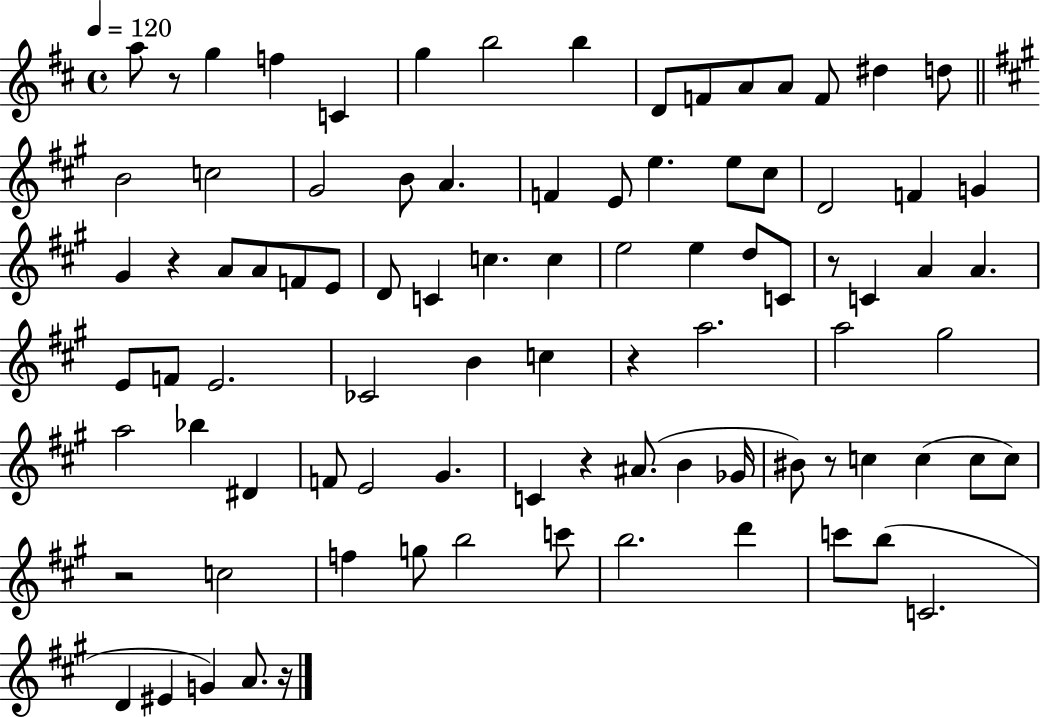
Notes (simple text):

A5/e R/e G5/q F5/q C4/q G5/q B5/h B5/q D4/e F4/e A4/e A4/e F4/e D#5/q D5/e B4/h C5/h G#4/h B4/e A4/q. F4/q E4/e E5/q. E5/e C#5/e D4/h F4/q G4/q G#4/q R/q A4/e A4/e F4/e E4/e D4/e C4/q C5/q. C5/q E5/h E5/q D5/e C4/e R/e C4/q A4/q A4/q. E4/e F4/e E4/h. Cb4/h B4/q C5/q R/q A5/h. A5/h G#5/h A5/h Bb5/q D#4/q F4/e E4/h G#4/q. C4/q R/q A#4/e. B4/q Gb4/s B#4/e R/e C5/q C5/q C5/e C5/e R/h C5/h F5/q G5/e B5/h C6/e B5/h. D6/q C6/e B5/e C4/h. D4/q E#4/q G4/q A4/e. R/s